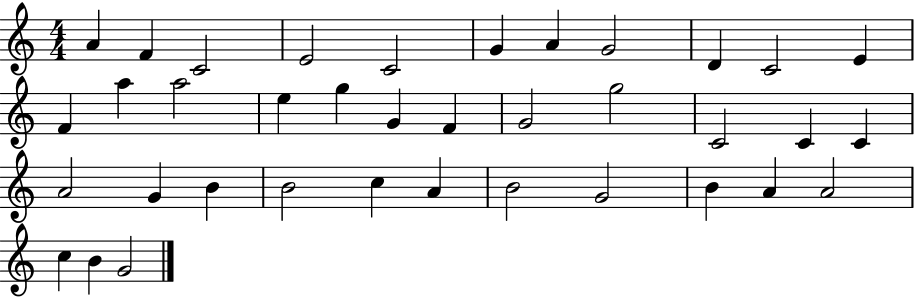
A4/q F4/q C4/h E4/h C4/h G4/q A4/q G4/h D4/q C4/h E4/q F4/q A5/q A5/h E5/q G5/q G4/q F4/q G4/h G5/h C4/h C4/q C4/q A4/h G4/q B4/q B4/h C5/q A4/q B4/h G4/h B4/q A4/q A4/h C5/q B4/q G4/h